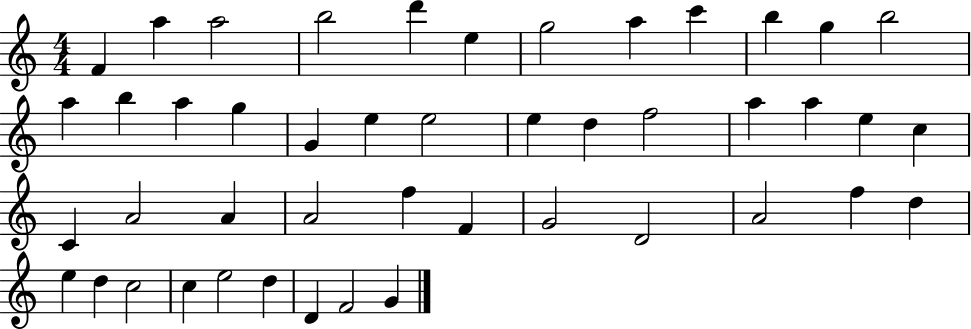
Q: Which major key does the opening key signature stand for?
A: C major